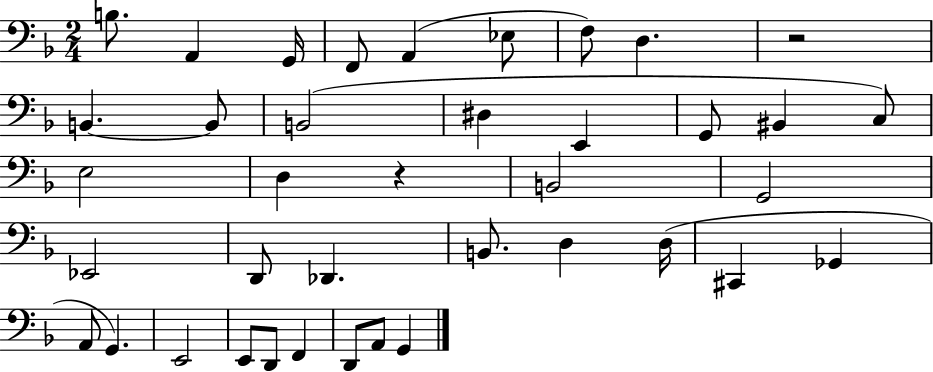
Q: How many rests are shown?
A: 2